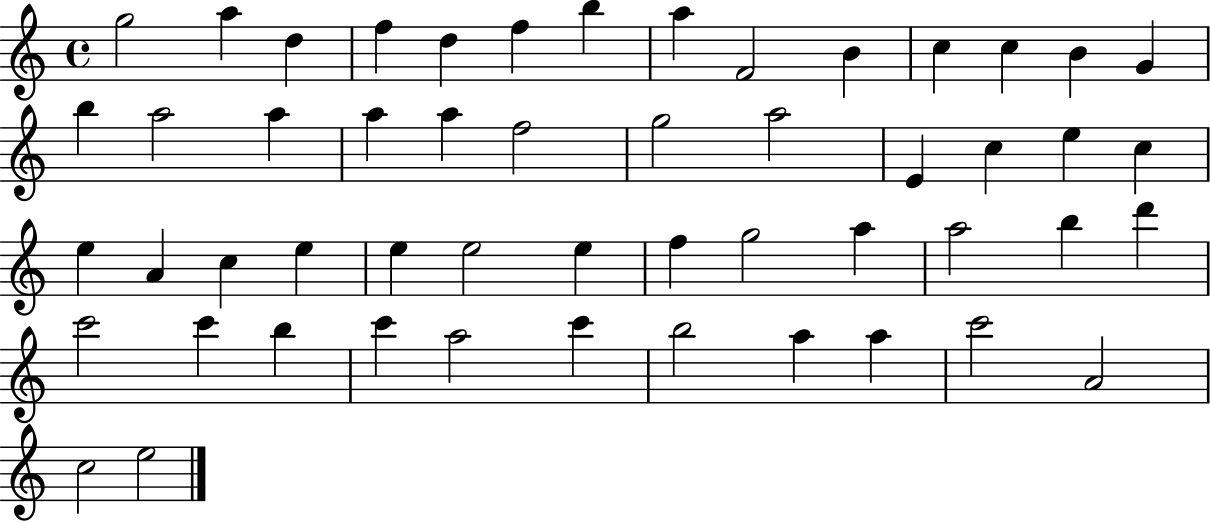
G5/h A5/q D5/q F5/q D5/q F5/q B5/q A5/q F4/h B4/q C5/q C5/q B4/q G4/q B5/q A5/h A5/q A5/q A5/q F5/h G5/h A5/h E4/q C5/q E5/q C5/q E5/q A4/q C5/q E5/q E5/q E5/h E5/q F5/q G5/h A5/q A5/h B5/q D6/q C6/h C6/q B5/q C6/q A5/h C6/q B5/h A5/q A5/q C6/h A4/h C5/h E5/h